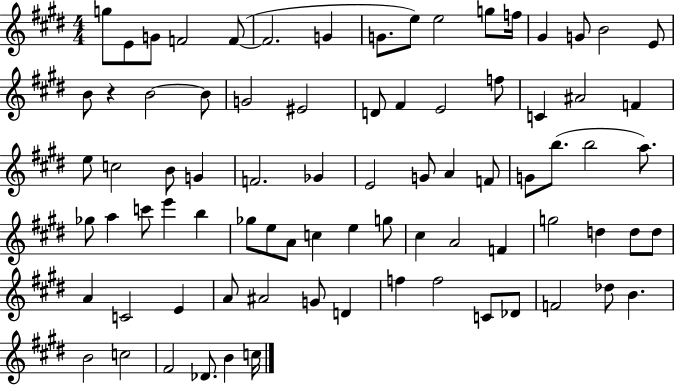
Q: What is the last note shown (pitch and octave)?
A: C5